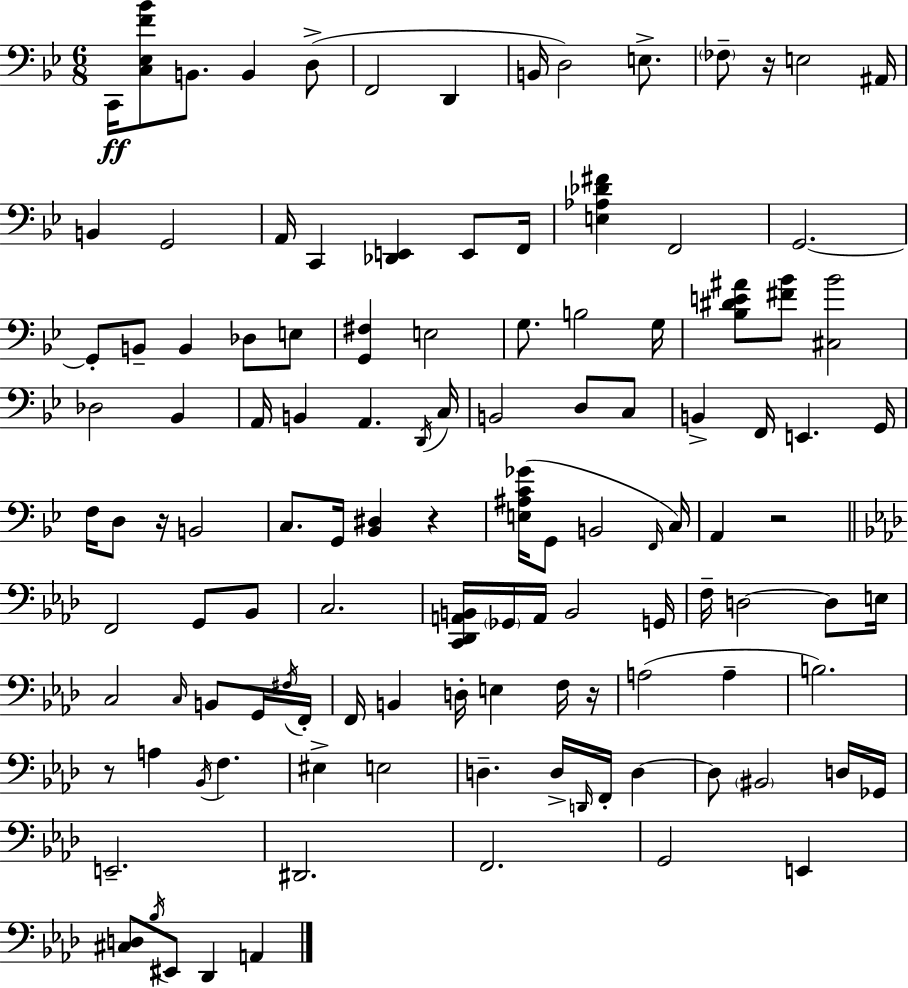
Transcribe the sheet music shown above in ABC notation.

X:1
T:
M:6/8
L:1/8
K:Bb clef=bass
!ff!C,,/2 [C,E,FB] =B,,3/2 =B,,2 (!accent!D, | F,,4 D,,2 | =B,,/2 D,4) !accent!=E,3/2 | !tenuto!_F, z/2 =E,4 ^A,,/2 |
=B,,2 G,,4 | A,,/2 C,,2 [_D,,=E,,]2 =E,, F,,/2 | [=E,_A,_D^F]2 =F,,4 | G,,6- |
.G,, !tenuto!=B,, =B,,2 _D, =E, | [G,,^F,]2 =E,4 | G,3/2 =B,4 G,/2 | [B,^D=E^A] [^FB] [^C,B]4 |
_D,4 B,,2 | A,,/2 =B,,2 A,,3 {/D,,/2} C,/2 | =B,,4 D, C, | !accent!=B,,2 F,,/2 =E,,3 G,,/2 |
F,/2 D, z/2 =B,,4 | C,3/2 G,,/2 [B,,^D,]2 z2 | ([=E,^A,C_G]/2 =G,, =B,,4 {F,,/2} C,/2) | A,,2 z4 ||
K:Ab clef=bass
F,,4 G,, B,, | C,6 | [C,,D,,=A,,=B,,]/2 _G,,/2 =A,,/2 =B,,4 =G,,/2 | !tenuto!F,/2 =D,4- =D, =E,/2 |
C,4 {C,/2} =B,, G,,/2 {/^F,/2} .=F,,/2 | F,,/2 =B,,2 .=D,/2 =E,2 F,/2 z/2 | (=A,4 !tenuto!=A,2 | =B,6) |
z =A,2 {/B,,/2} F,3 | !accent!^E,2 =E,4 | !tenuto!=D,3 !accent!=D,/2 {=D,,/2} .F,,/2 =D,2- | =D, ^B,,4 =D,/2 _G,,/2 |
!tenuto!=E,,6 | ^D,,6 | F,,6 | G,,4 =E,,2 |
[^C,=D,] {/B,/2} ^E,, _D,,2 =A,,2 |]